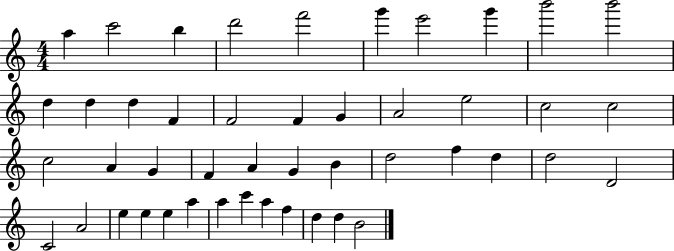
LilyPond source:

{
  \clef treble
  \numericTimeSignature
  \time 4/4
  \key c \major
  a''4 c'''2 b''4 | d'''2 f'''2 | g'''4 e'''2 g'''4 | b'''2 b'''2 | \break d''4 d''4 d''4 f'4 | f'2 f'4 g'4 | a'2 e''2 | c''2 c''2 | \break c''2 a'4 g'4 | f'4 a'4 g'4 b'4 | d''2 f''4 d''4 | d''2 d'2 | \break c'2 a'2 | e''4 e''4 e''4 a''4 | a''4 c'''4 a''4 f''4 | d''4 d''4 b'2 | \break \bar "|."
}